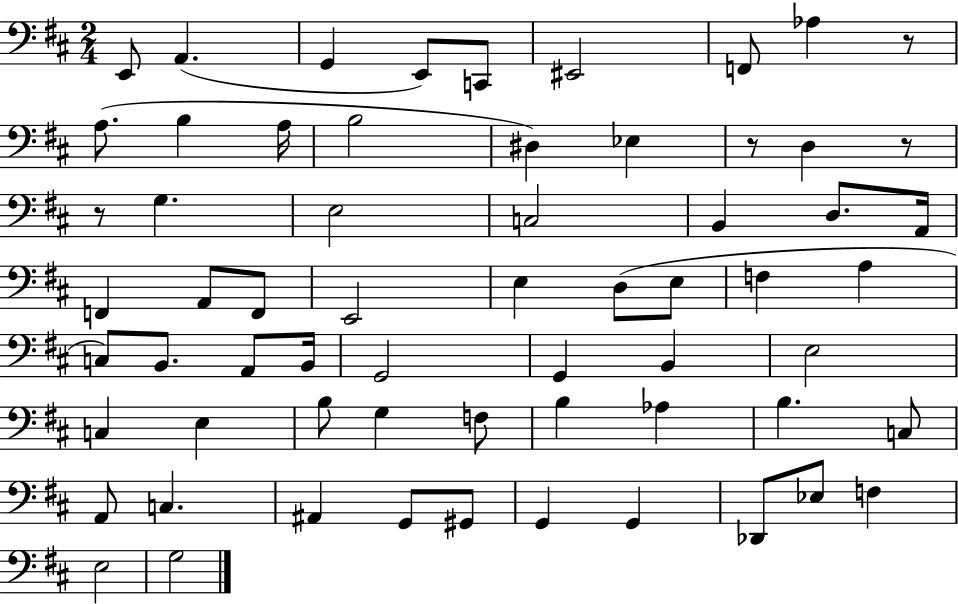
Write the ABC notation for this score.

X:1
T:
M:2/4
L:1/8
K:D clef=bass
E,, (A,,3 | G,,2 E,,) =C,, | ^E,,4 | =F,, _A,2 z |
(A,3/2 B,2 A,/2 | B,4 | ^D,2) _E,2 | z D,2 z |
z G,3 | E,4 | =C,4 | B,,2 D,3/2 A,,/2 |
=F,,2 A,, =F,, | E,,4 | E,2 (D, E, | =F,2 A,2 |
=C,) B,,3/2 A,, B,,/2 | G,,4 | G,,2 B,,2 | E,4 |
=C,2 E,2 | B, G,2 =F, | B,2 _A,2 | B,3 =C, |
A,, =C,3 | ^A,,2 G,, ^G,, | G,,2 G,,2 | _D,, _E, =F,2 |
E,4 | G,4 |]